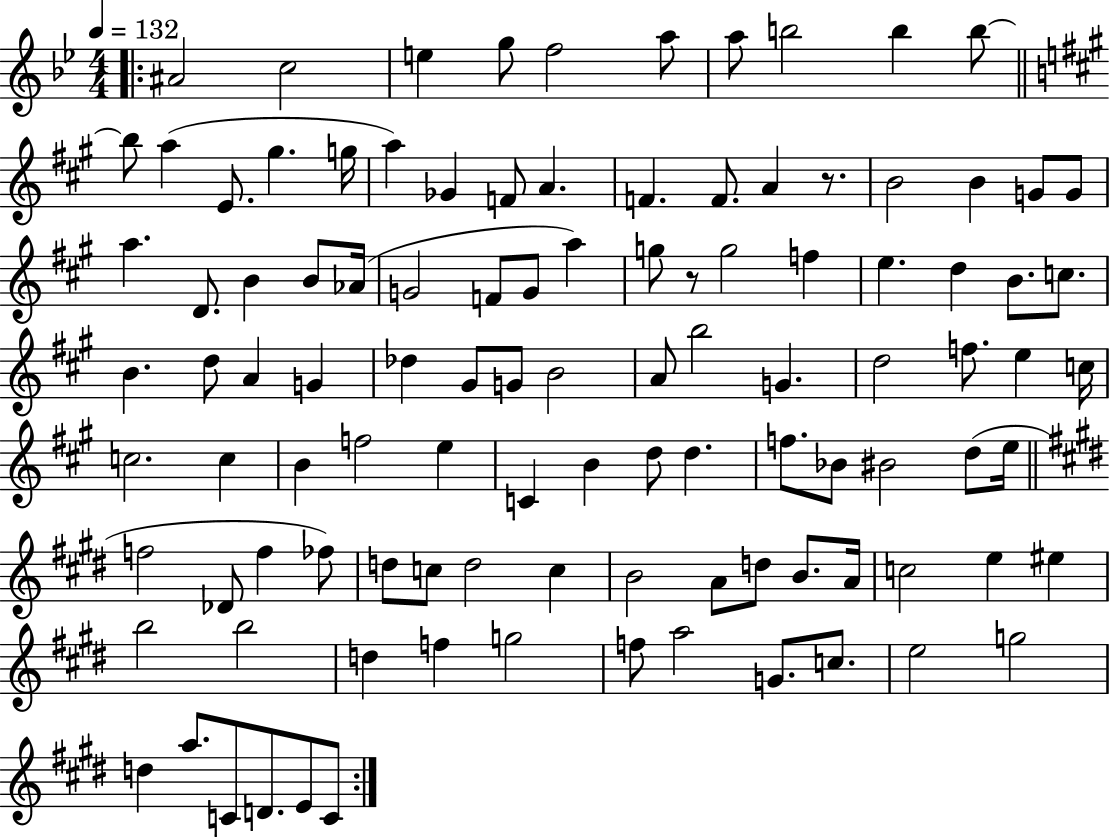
X:1
T:
M:4/4
L:1/8
Q:1/4=132
K:Bb
|: ^A4 c4 | =e2 g f4 a | a =b4 =b2 =b- ||
K:A
b (a2 E3/2 g3 =g/2 | a2) _G2 =F A3 | =F3 =F3/2 A2 z3/2 | B4 B2 =G =G |
a3 D3/2 B2 B (_A/2 | =G4 =F =G a2) | =g z =g4 =f2 | e3 d2 B3/2 =c3/2 |
B3 d A2 =G2 | _d2 G =G B4 | A b4 =G3 | d4 =f3/2 e2 =c/2 |
=c6 =c2 | B2 =f4 e2 | =C2 B2 d d3 | =f3/2 _B ^B4 (d e/2 ||
K:E
=f4 _D =f2 _f) | =d =c =d4 =c2 | B4 A =d B3/2 A/2 | =c4 e2 ^e2 |
b4 b4 | =d2 =f2 =g4 | =f a4 =G3/2 =c3/2 | e4 =g4 |
=d2 a3/2 =C =D3/2 E =C :|